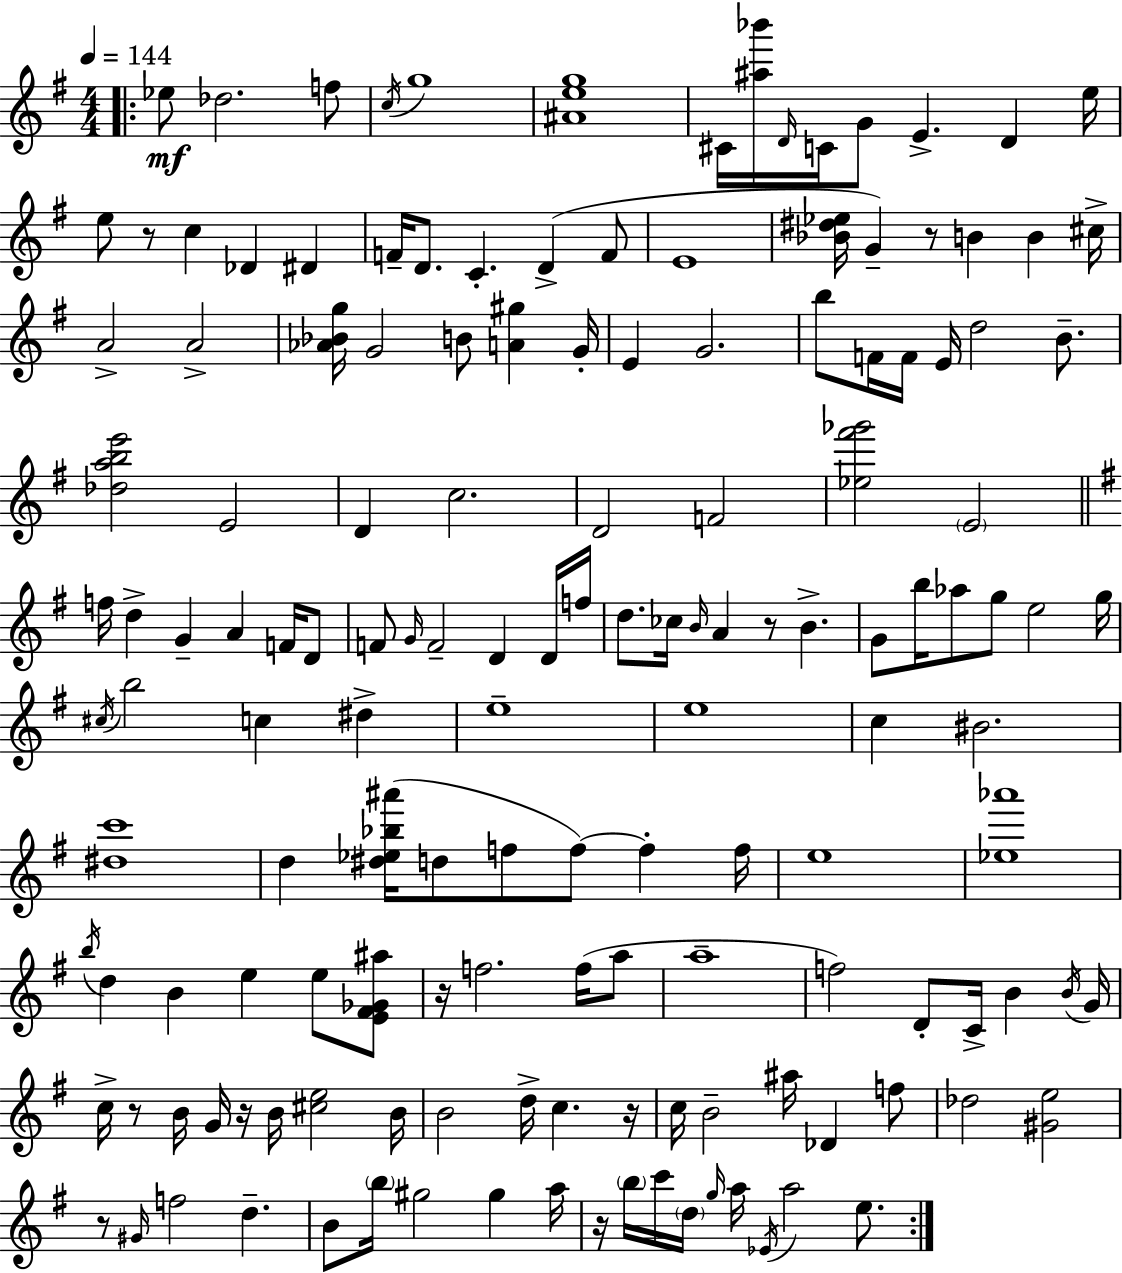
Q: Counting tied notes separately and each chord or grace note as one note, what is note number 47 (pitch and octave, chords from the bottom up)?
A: D4